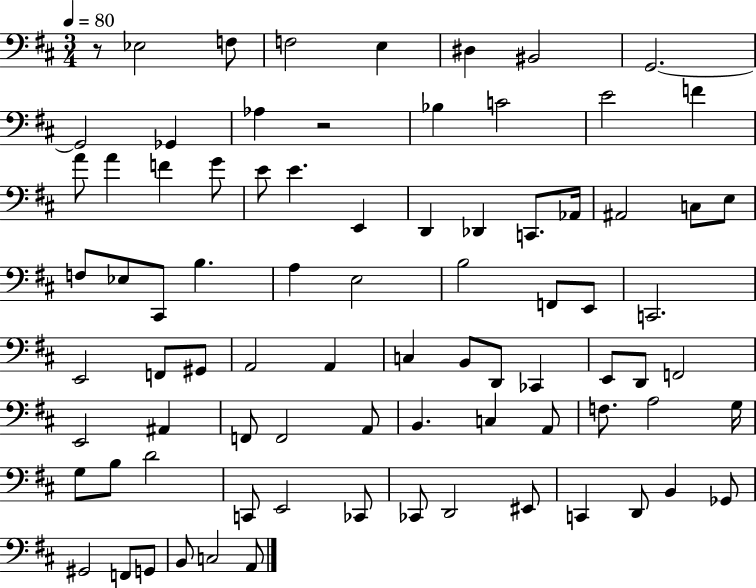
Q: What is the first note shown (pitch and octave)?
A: Eb3